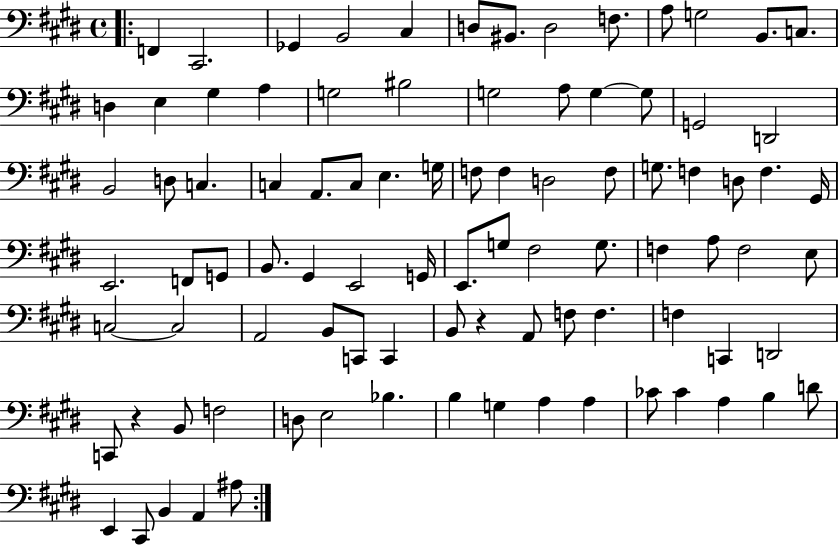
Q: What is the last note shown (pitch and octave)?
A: A#3